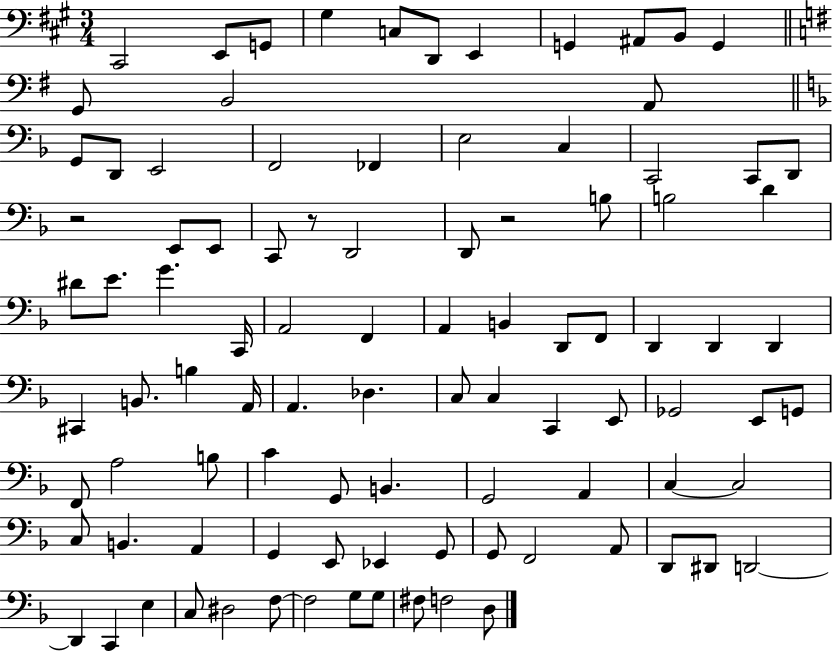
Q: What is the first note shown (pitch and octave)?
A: C#2